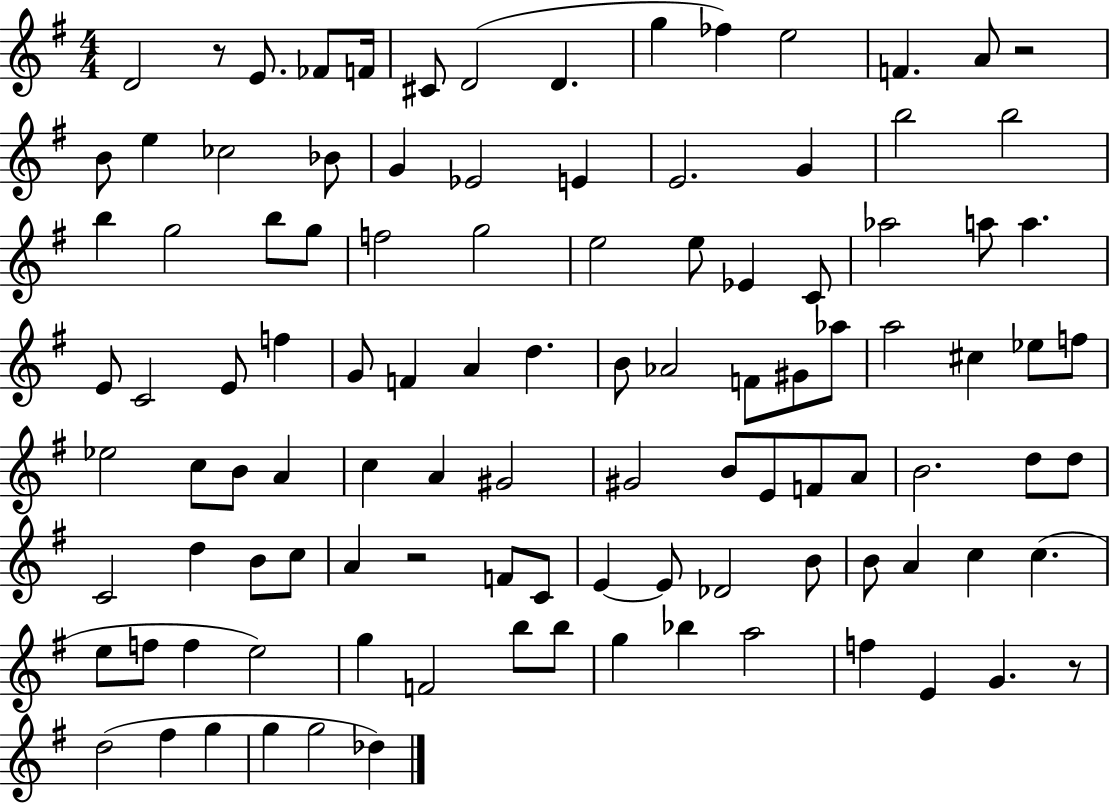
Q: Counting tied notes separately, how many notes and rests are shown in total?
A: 107